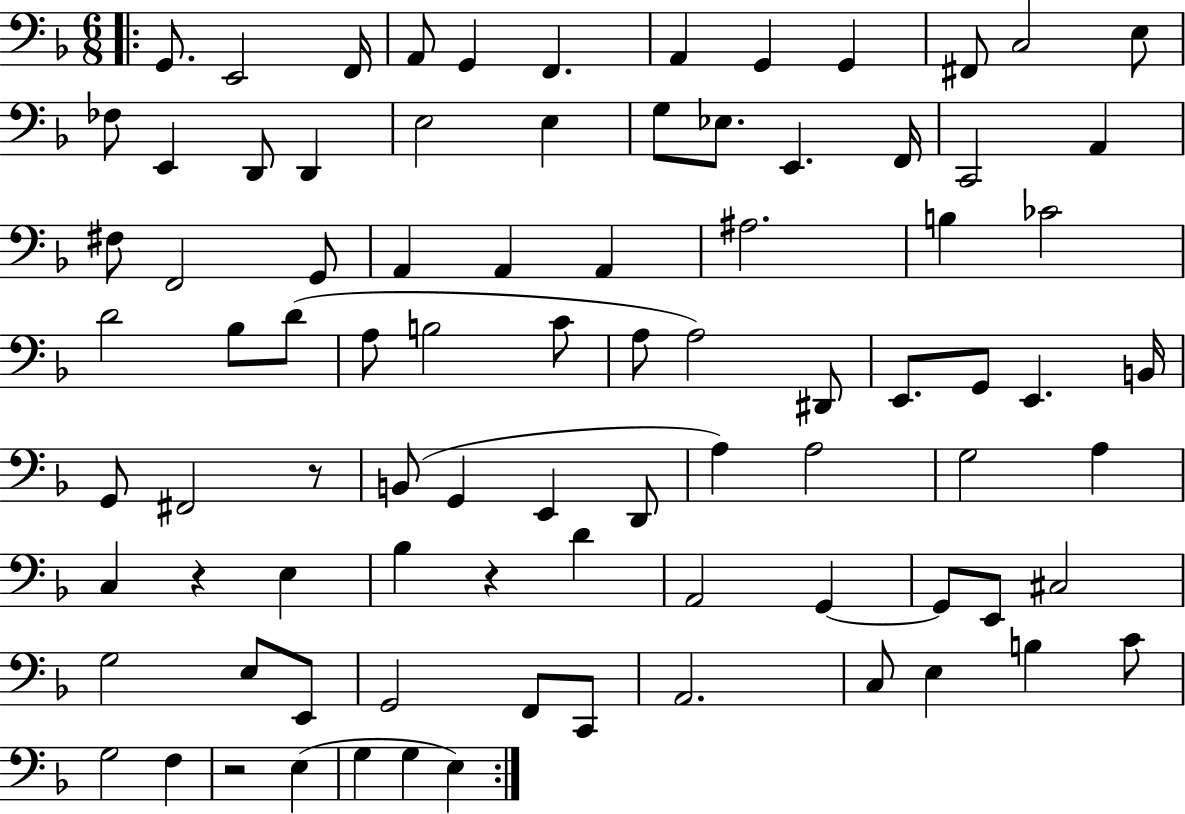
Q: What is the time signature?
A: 6/8